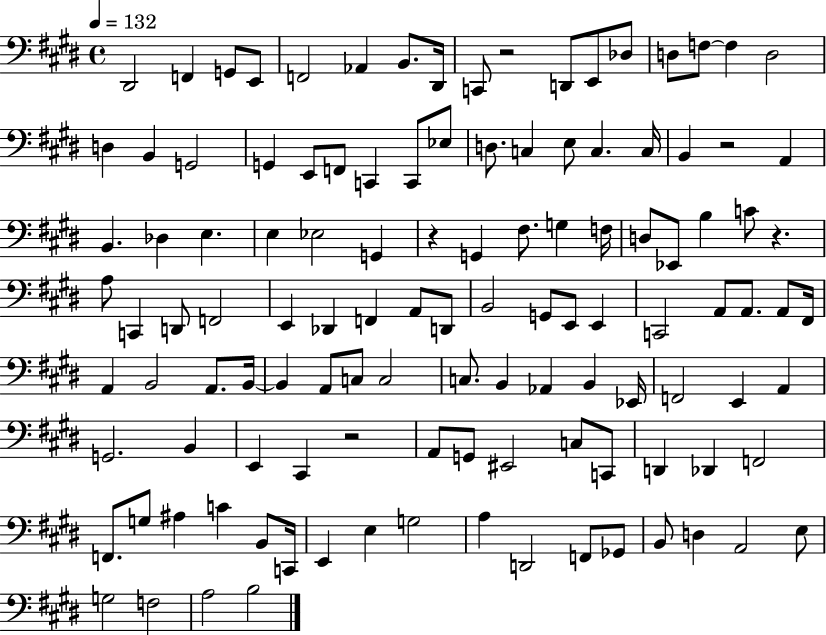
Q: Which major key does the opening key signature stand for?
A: E major